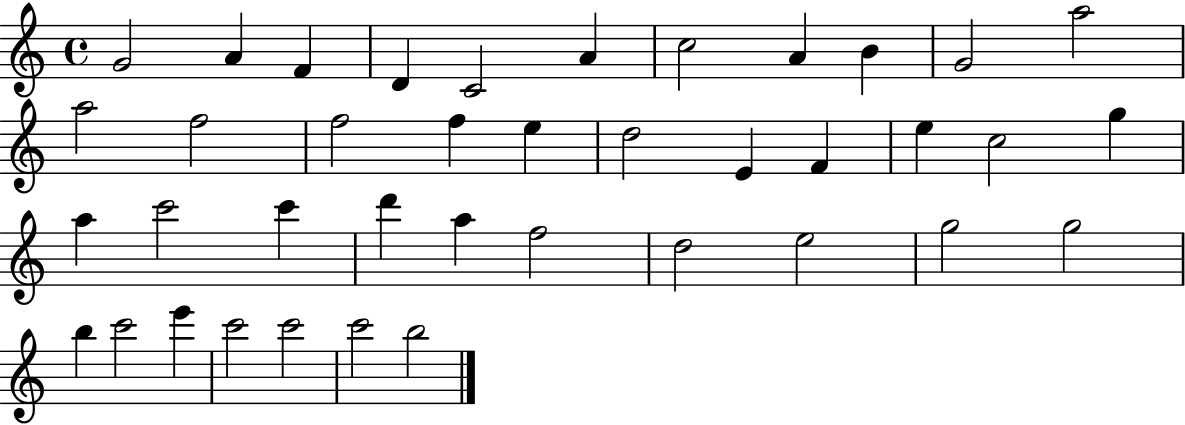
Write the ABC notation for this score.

X:1
T:
M:C
L:1/8
K:C
G4 A2 F2 | D2 C4 A2 | c4 A2 B2 | G4 a4 |
a4 f4 | f4 f2 e2 | d4 E2 F2 | e2 c4 g2 |
a2 c'4 c'2 | d'2 a2 f4 | d4 e4 | g4 g4 |
b2 c'4 e'2 | c'4 c'4 | c'4 b4 |]